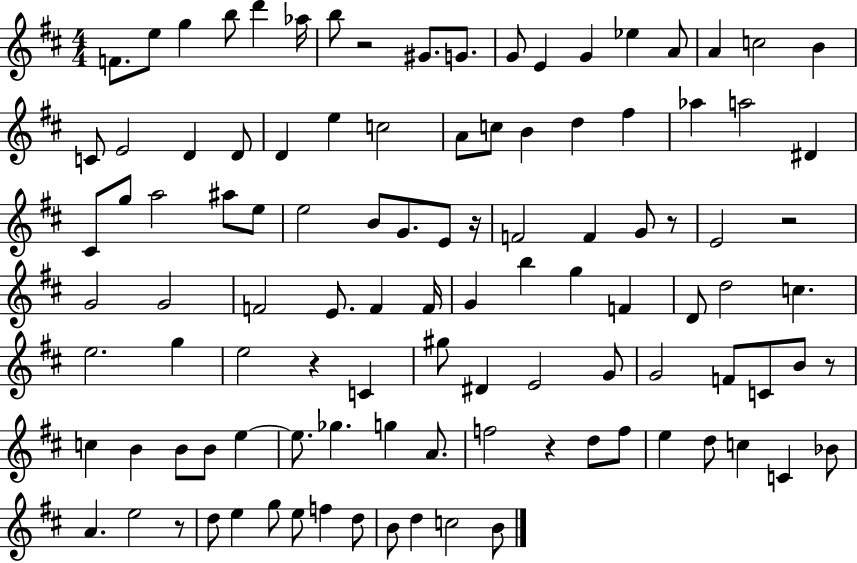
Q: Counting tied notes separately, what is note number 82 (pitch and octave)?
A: F5